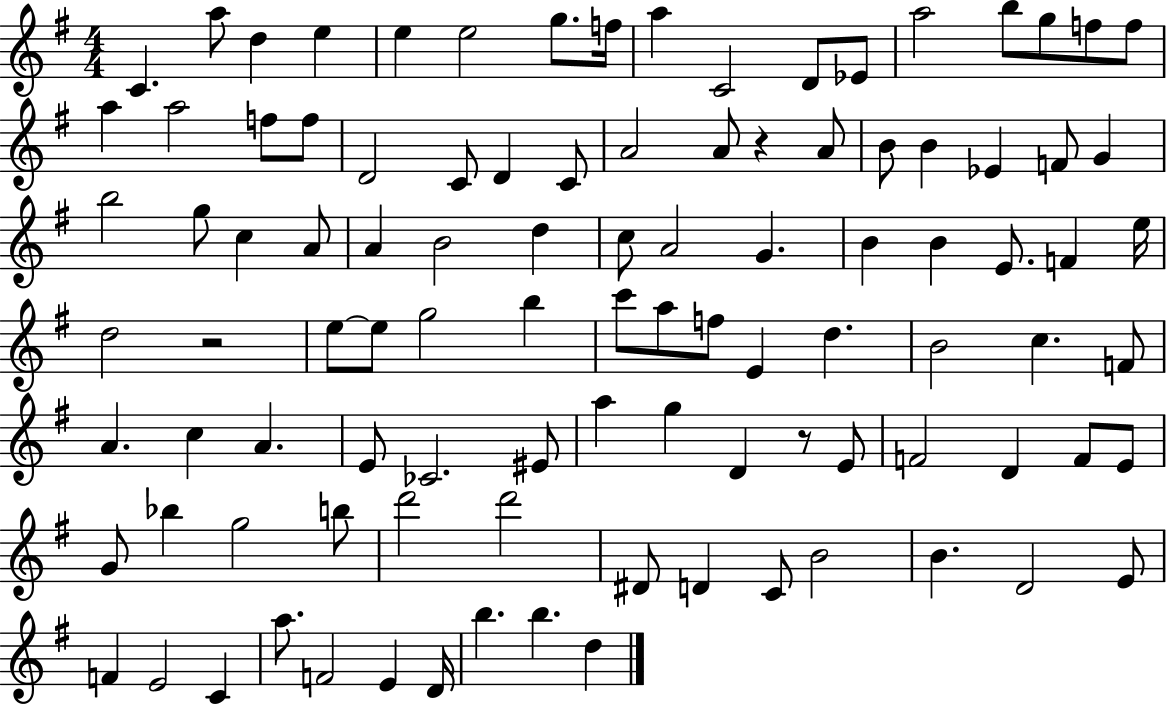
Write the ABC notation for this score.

X:1
T:
M:4/4
L:1/8
K:G
C3 a d2 e2 | e2 e4 g3/2 =f/2 | a2 C4 D _E | a4 b g =f =f |
a2 a4 =f =f | D4 C D2 C | A4 A z2 A | B B2 _E2 =F G2 |
b4 g c2 A | A2 B4 d2 | c A4 G3 | B2 B2 E3/2 =F2 e/2 |
d4 z4 | e- e g4 b2 | c' a =f E2 d3 | B4 c3 =F |
A3 c2 A3 | E _C6 ^E | a2 g2 D2 z E | =F4 D2 =F E |
G _b2 g4 =b | d'4 d'4 | ^D =D2 C B4 | B3 D4 E |
=F2 E4 C2 | a3/2 =F4 E2 D/2 | b3 b3 d2 |]